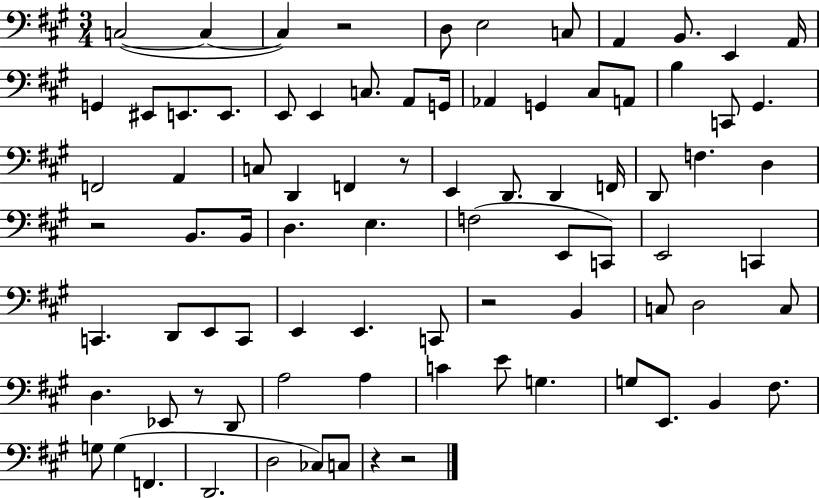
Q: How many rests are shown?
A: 7